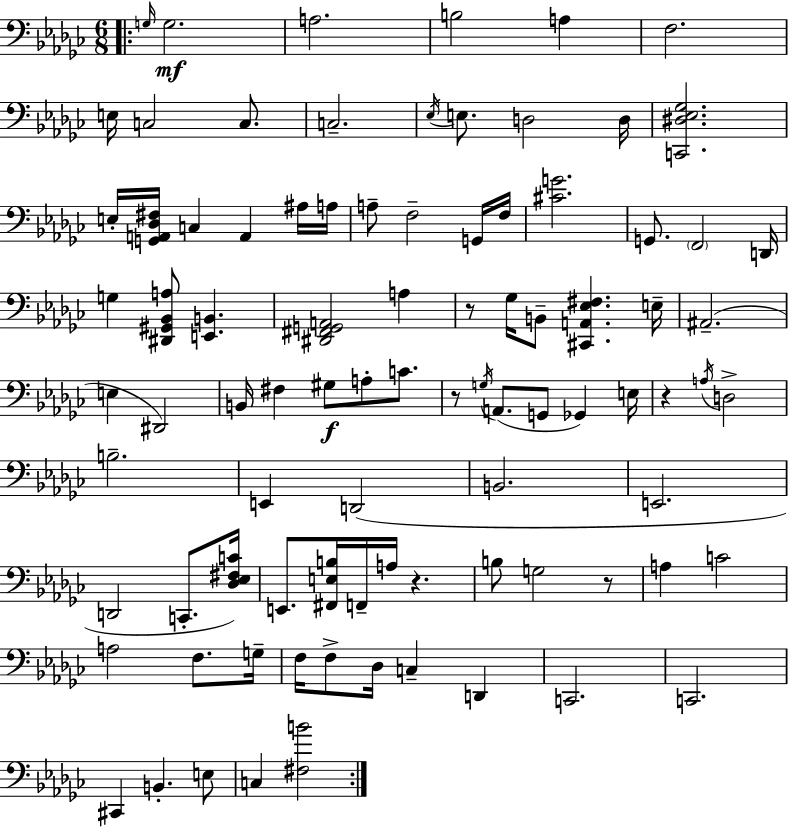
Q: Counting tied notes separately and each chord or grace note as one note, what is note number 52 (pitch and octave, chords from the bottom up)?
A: A3